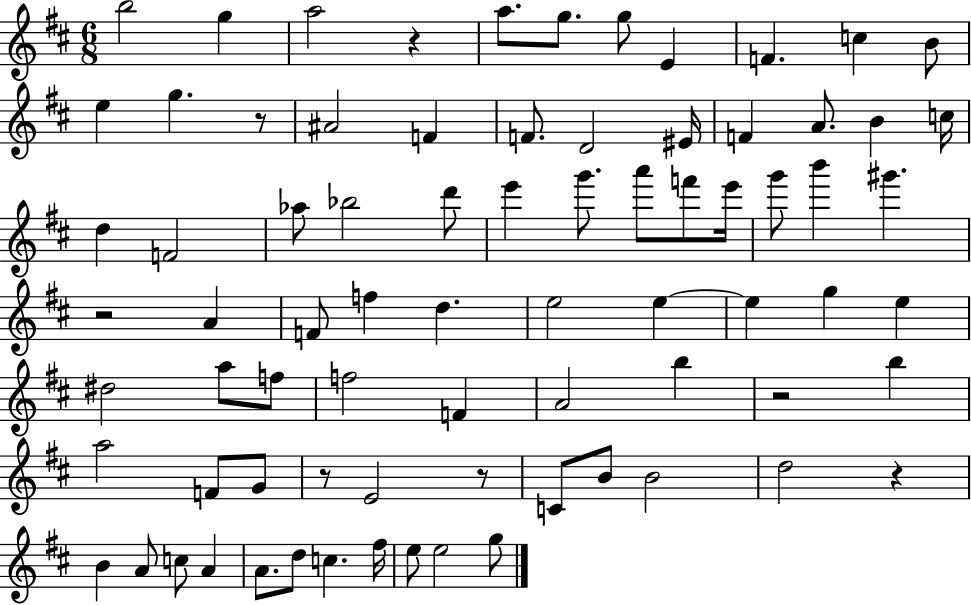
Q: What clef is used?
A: treble